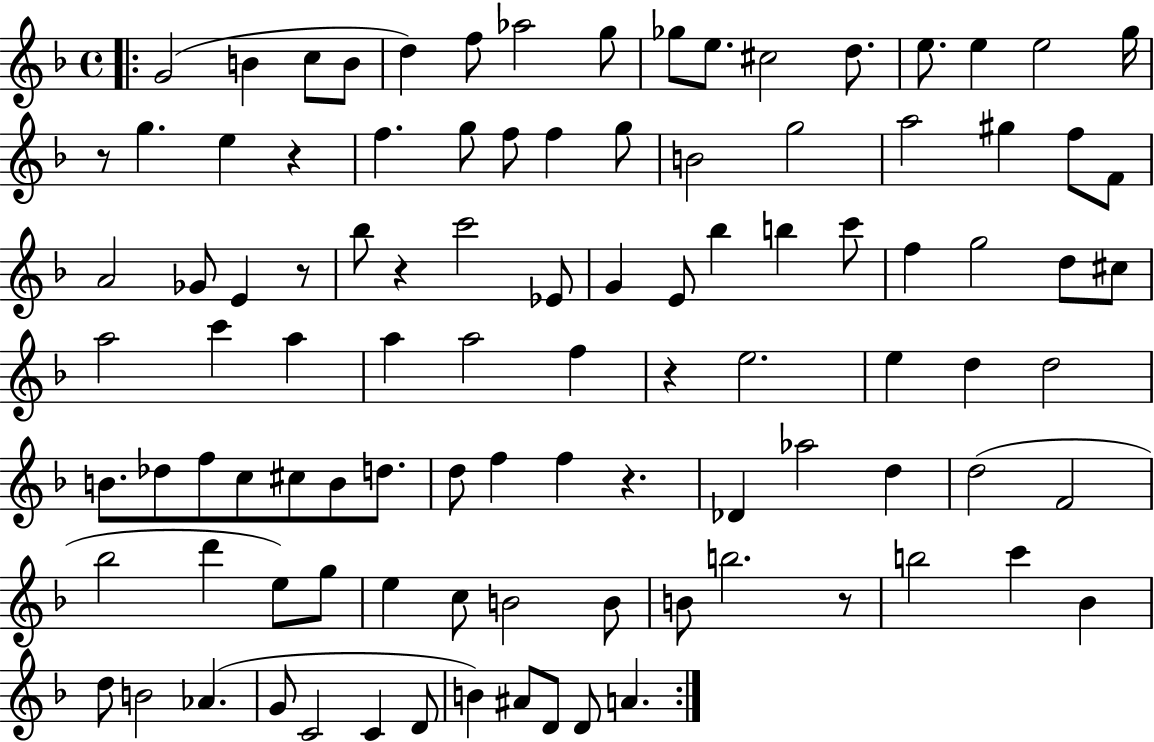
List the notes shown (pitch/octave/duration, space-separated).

G4/h B4/q C5/e B4/e D5/q F5/e Ab5/h G5/e Gb5/e E5/e. C#5/h D5/e. E5/e. E5/q E5/h G5/s R/e G5/q. E5/q R/q F5/q. G5/e F5/e F5/q G5/e B4/h G5/h A5/h G#5/q F5/e F4/e A4/h Gb4/e E4/q R/e Bb5/e R/q C6/h Eb4/e G4/q E4/e Bb5/q B5/q C6/e F5/q G5/h D5/e C#5/e A5/h C6/q A5/q A5/q A5/h F5/q R/q E5/h. E5/q D5/q D5/h B4/e. Db5/e F5/e C5/e C#5/e B4/e D5/e. D5/e F5/q F5/q R/q. Db4/q Ab5/h D5/q D5/h F4/h Bb5/h D6/q E5/e G5/e E5/q C5/e B4/h B4/e B4/e B5/h. R/e B5/h C6/q Bb4/q D5/e B4/h Ab4/q. G4/e C4/h C4/q D4/e B4/q A#4/e D4/e D4/e A4/q.